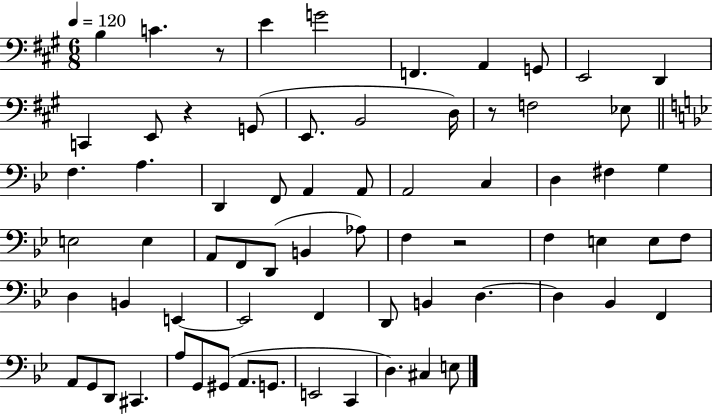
B3/q C4/q. R/e E4/q G4/h F2/q. A2/q G2/e E2/h D2/q C2/q E2/e R/q G2/e E2/e. B2/h D3/s R/e F3/h Eb3/e F3/q. A3/q. D2/q F2/e A2/q A2/e A2/h C3/q D3/q F#3/q G3/q E3/h E3/q A2/e F2/e D2/e B2/q Ab3/e F3/q R/h F3/q E3/q E3/e F3/e D3/q B2/q E2/q E2/h F2/q D2/e B2/q D3/q. D3/q Bb2/q F2/q A2/e G2/e D2/e C#2/q. A3/e G2/e G#2/e A2/e. G2/e. E2/h C2/q D3/q. C#3/q E3/e